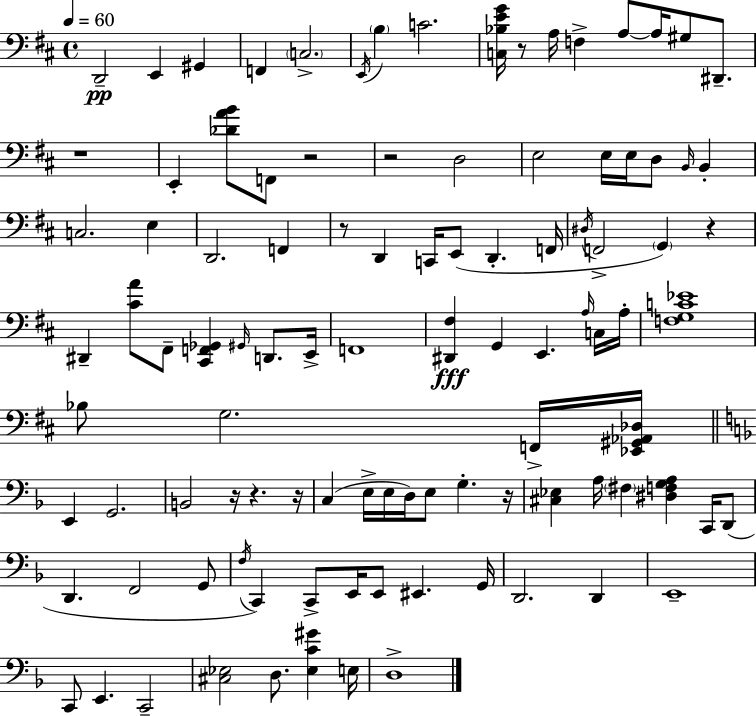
D2/h E2/q G#2/q F2/q C3/h. {E2/s} B3/q C4/h. [C3,Bb3,E4,G4]/s R/e A3/s F3/q A3/e A3/s G#3/e D#2/e. R/w E2/q [Db4,A4,B4]/e F2/e R/h R/h D3/h E3/h E3/s E3/s D3/e {B2/s} B2/q C3/h. E3/q D2/h. F2/q R/e D2/q C2/s E2/e D2/q. F2/s {D#3/s} F2/h G2/q R/q D#2/q [C#4,A4]/e F#2/e [C#2,F2,Gb2]/q {G#2/s} D2/e. E2/s F2/w [D#2,F#3]/q G2/q E2/q. {A3/s} C3/s A3/s [F3,G3,C4,Eb4]/w Bb3/e G3/h. F2/s [Eb2,G#2,Ab2,Db3]/s E2/q G2/h. B2/h R/s R/q. R/s C3/q E3/s E3/s D3/s E3/e G3/q. R/s [C#3,Eb3]/q A3/s F#3/q [D#3,F3,G3,A3]/q C2/s D2/e D2/q. F2/h G2/e {F3/s} C2/q C2/e E2/s E2/e E#2/q. G2/s D2/h. D2/q E2/w C2/e E2/q. C2/h [C#3,Eb3]/h D3/e. [Eb3,C4,G#4]/q E3/s D3/w